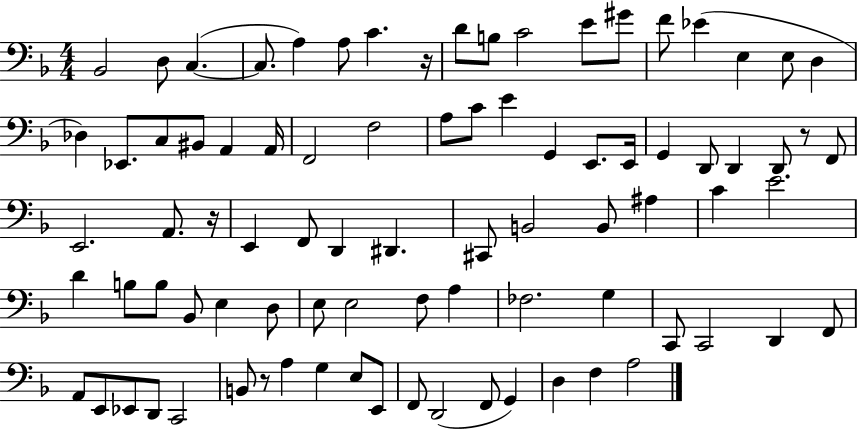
{
  \clef bass
  \numericTimeSignature
  \time 4/4
  \key f \major
  bes,2 d8 c4.~( | c8. a4) a8 c'4. r16 | d'8 b8 c'2 e'8 gis'8 | f'8 ees'4( e4 e8 d4 | \break des4) ees,8. c8 bis,8 a,4 a,16 | f,2 f2 | a8 c'8 e'4 g,4 e,8. e,16 | g,4 d,8 d,4 d,8 r8 f,8 | \break e,2. a,8. r16 | e,4 f,8 d,4 dis,4. | cis,8 b,2 b,8 ais4 | c'4 e'2. | \break d'4 b8 b8 bes,8 e4 d8 | e8 e2 f8 a4 | fes2. g4 | c,8 c,2 d,4 f,8 | \break a,8 e,8 ees,8 d,8 c,2 | b,8 r8 a4 g4 e8 e,8 | f,8 d,2( f,8 g,4) | d4 f4 a2 | \break \bar "|."
}